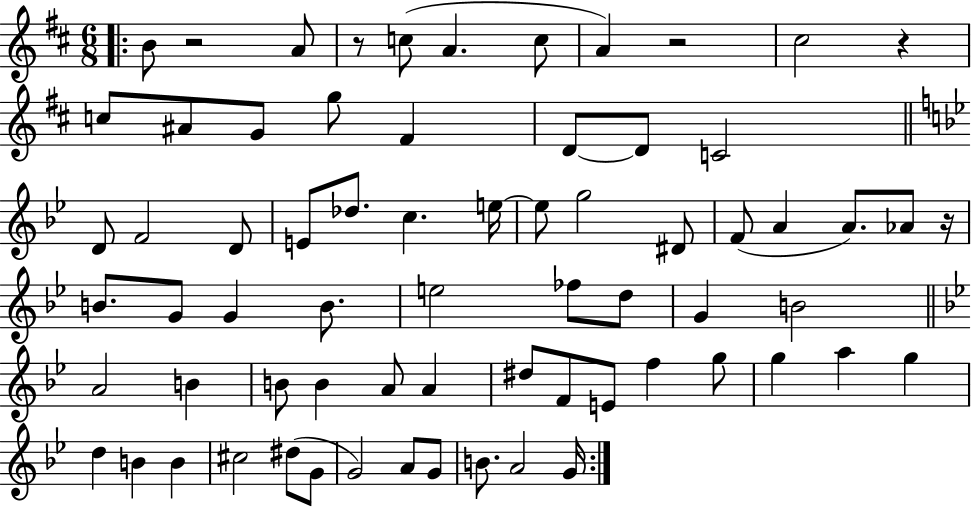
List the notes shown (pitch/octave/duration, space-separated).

B4/e R/h A4/e R/e C5/e A4/q. C5/e A4/q R/h C#5/h R/q C5/e A#4/e G4/e G5/e F#4/q D4/e D4/e C4/h D4/e F4/h D4/e E4/e Db5/e. C5/q. E5/s E5/e G5/h D#4/e F4/e A4/q A4/e. Ab4/e R/s B4/e. G4/e G4/q B4/e. E5/h Fb5/e D5/e G4/q B4/h A4/h B4/q B4/e B4/q A4/e A4/q D#5/e F4/e E4/e F5/q G5/e G5/q A5/q G5/q D5/q B4/q B4/q C#5/h D#5/e G4/e G4/h A4/e G4/e B4/e. A4/h G4/s